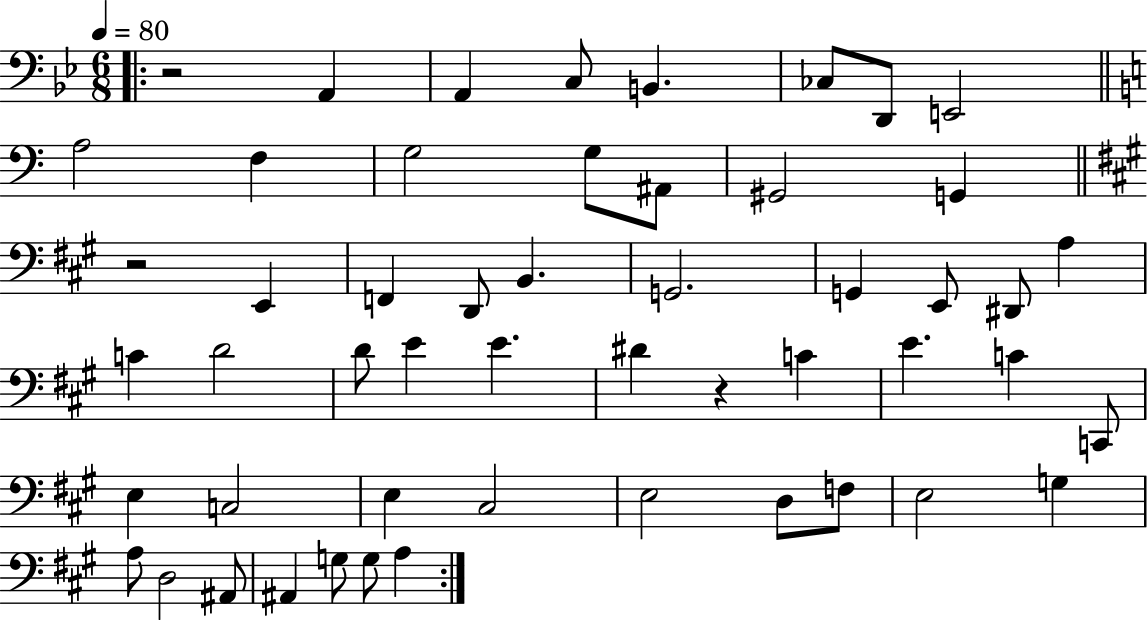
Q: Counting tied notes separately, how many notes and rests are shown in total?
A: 52